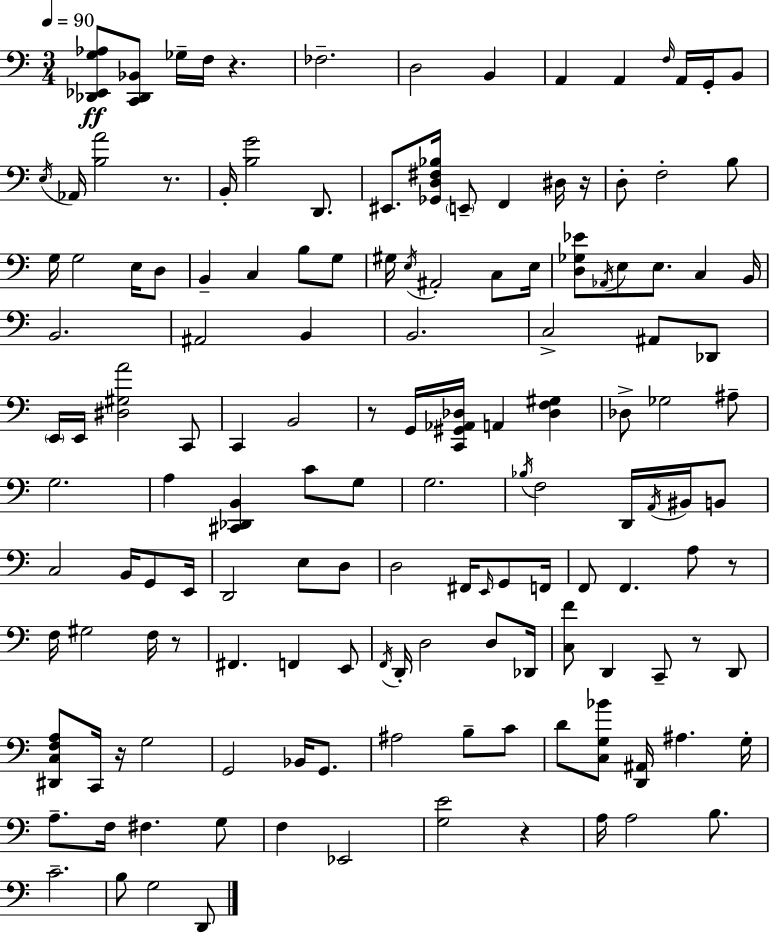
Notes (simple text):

[Db2,Eb2,G3,Ab3]/e [C2,Db2,Bb2]/e Gb3/s F3/s R/q. Fb3/h. D3/h B2/q A2/q A2/q {F3/s} A2/s G2/s B2/e {E3/s} Ab2/s [B3,A4]/h R/e. B2/s [B3,G4]/h D2/e. E#2/e. [Gb2,D3,F#3,Bb3]/s E2/e F2/q D#3/s R/s D3/e F3/h B3/e G3/s G3/h E3/s D3/e B2/q C3/q B3/e G3/e G#3/s {E3/s} A#2/h C3/e E3/s [D3,Gb3,Eb4]/e {Ab2/s} E3/e E3/e. C3/q B2/s B2/h. A#2/h B2/q B2/h. C3/h A#2/e Db2/e E2/s E2/s [D#3,G#3,A4]/h C2/e C2/q B2/h R/e G2/s [C2,G#2,Ab2,Db3]/s A2/q [Db3,F3,G#3]/q Db3/e Gb3/h A#3/e G3/h. A3/q [C#2,Db2,B2]/q C4/e G3/e G3/h. {Bb3/s} F3/h D2/s {A2/s} B#2/s B2/e C3/h B2/s G2/e E2/s D2/h E3/e D3/e D3/h F#2/s {E2/s} G2/e F2/s F2/e F2/q. A3/e R/e F3/s G#3/h F3/s R/e F#2/q. F2/q E2/e {F2/s} D2/s D3/h D3/e Db2/s [C3,F4]/e D2/q C2/e R/e D2/e [D#2,C3,F3,A3]/e C2/s R/s G3/h G2/h Bb2/s G2/e. A#3/h B3/e C4/e D4/e [C3,G3,Bb4]/e [D2,A#2]/s A#3/q. G3/s A3/e. F3/s F#3/q. G3/e F3/q Eb2/h [G3,E4]/h R/q A3/s A3/h B3/e. C4/h. B3/e G3/h D2/e